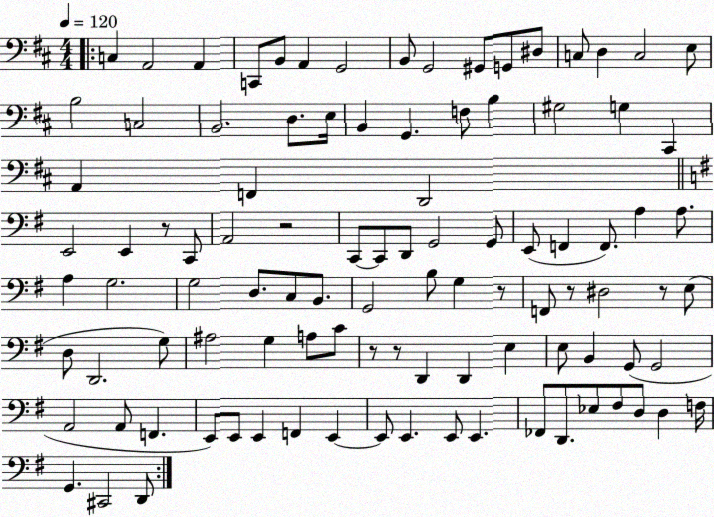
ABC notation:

X:1
T:
M:4/4
L:1/8
Q:1/4=120
K:D clef=bass
|: =C,2 A,,4 A,,2 | =C,, B,, A,,2 G,,4 | B,, G,,4 ^G,, =G,, ^D, | =C, D,2 =C,4 E, |
B,4 =C,4 | B,,6 D,3/2 E,/2 | B,,2 G,,3 =F, B,2 | ^G,4 =G,2 C,,2 |
A,,2 =F,,2 D,,4 ||
K:Em clef=bass
E,,4 E,,2 z C,, | A,,4 z4 | C,,- C,, D,, G,,4 G,, | (E,, =F,,2 =F,,3/2) A,2 A,3/2 |
A,2 G,6 | G,4 D,3/2 C, B,,3/2 | G,,4 B, G,2 z | =F,, z ^D,4 z (E, |
D, D,,6 G,) | ^A,4 G,2 =A, C | z z D,,2 D,,2 E,2 | E, B,,2 (G,, G,,4 |
A,,4 A,, =F,,3 | E,,) E,, E,,2 =F,,2 E,,2- | E,, E,,3 E,, E,,3 | _F,, D,,3/2 _E, ^F, D, D,2 =F,/2 |
G,,3 ^C,,4 D,, :|